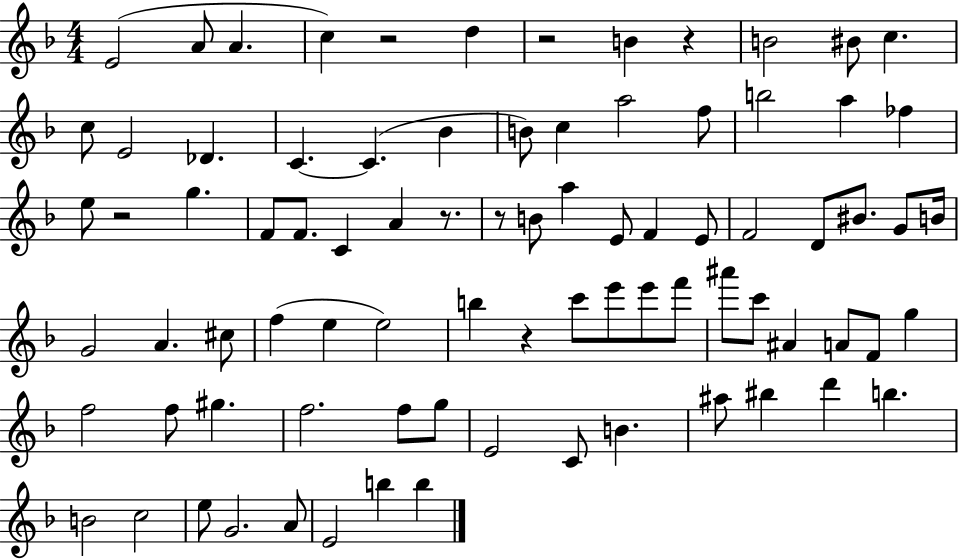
X:1
T:
M:4/4
L:1/8
K:F
(E4 A A3 | c2) z4 d2 | z4 =B2 z2 | =B4 ^B c3 |
c E4 _D3 | C3- (C3 B2 | =B) c2 a4 f | =b4 a2 _f2 |
e z4 g3 | F F3/2 C2 A2 z3/2 | z =B a2 E F2 E | F4 D ^B3/2 G =B/2 |
G4 A3 ^c | (f2 e2 e4) | =b2 z2 c' e' e' f' | ^a' c' ^A2 =A F g2 |
f4 f ^g3 | f6 f g | E4 C =B3 | ^a ^b2 d'2 =b3 |
=B4 c4 | e G6 A | E4 =b2 =b2 |]